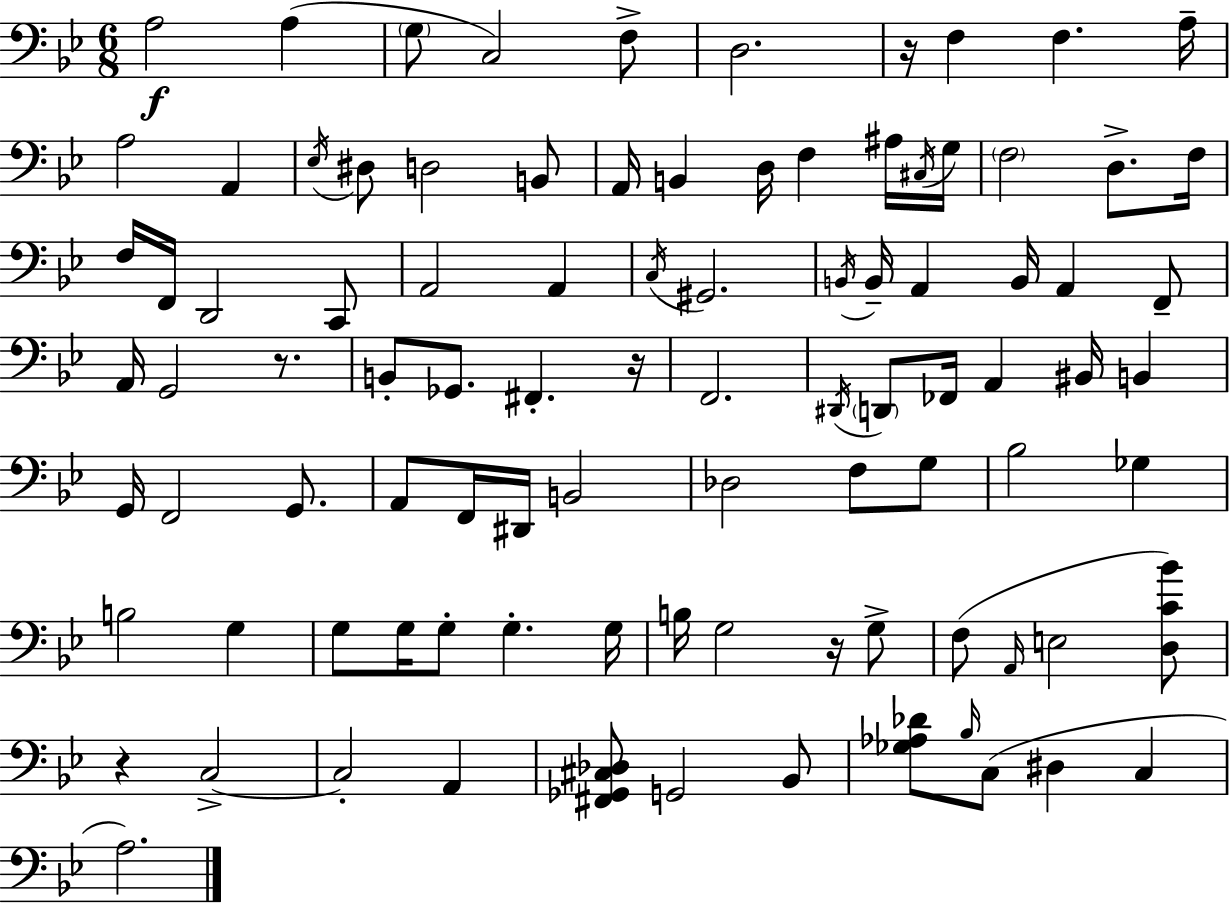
{
  \clef bass
  \numericTimeSignature
  \time 6/8
  \key bes \major
  a2\f a4( | \parenthesize g8 c2) f8-> | d2. | r16 f4 f4. a16-- | \break a2 a,4 | \acciaccatura { ees16 } dis8 d2 b,8 | a,16 b,4 d16 f4 ais16 \acciaccatura { cis16 } g16 | \parenthesize f2 d8.-> f16 | \break f16 f,16 d,2 c,8 | a,2 a,4 | \acciaccatura { c16 } gis,2. | \acciaccatura { b,16 } b,16-- a,4 b,16 a,4 f,8-- | \break a,16 g,2 r8. | b,8-. ges,8. fis,4.-. r16 | f,2. | \acciaccatura { dis,16 } \parenthesize d,8 fes,16 a,4 bis,16 b,4 | \break g,16 f,2 g,8. | a,8 f,16 dis,16 b,2 | des2 f8 g8 | bes2 ges4 | \break b2 g4 | g8 g16 g8-. g4.-. g16 | b16 g2 r16 g8-> | f8( \grace { a,16 } e2 <d c' bes'>8) | \break r4 c2->~ | c2-. a,4 | <fis, ges, cis des>8 g,2 bes,8 | <ges aes des'>8 \grace { bes16 }( c8 dis4 c4 | \break a2.) | \bar "|."
}